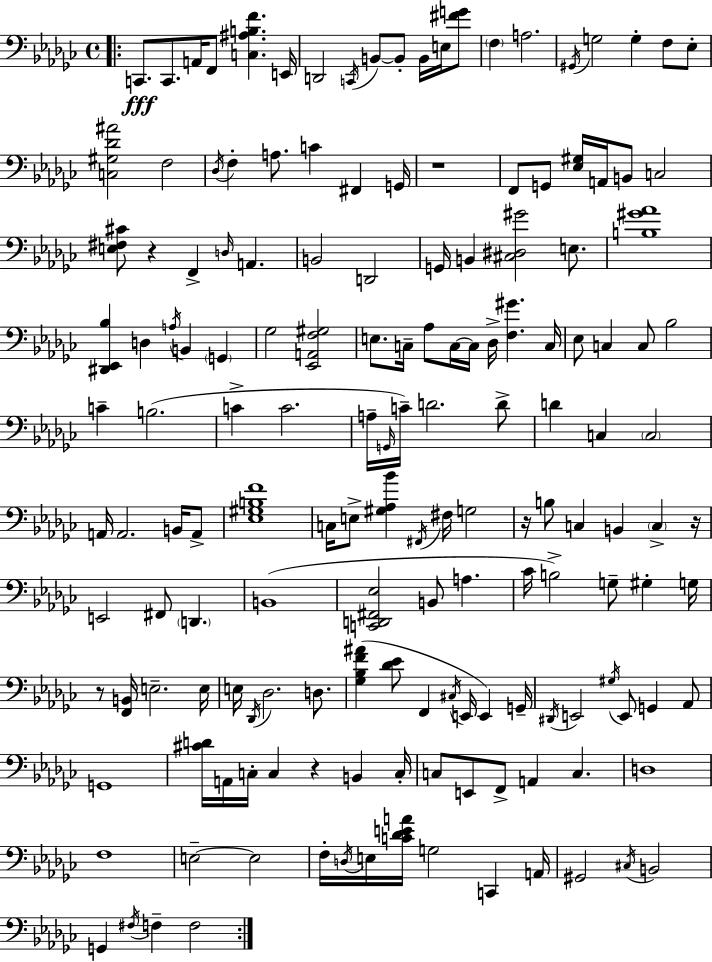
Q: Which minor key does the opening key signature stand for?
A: Eb minor